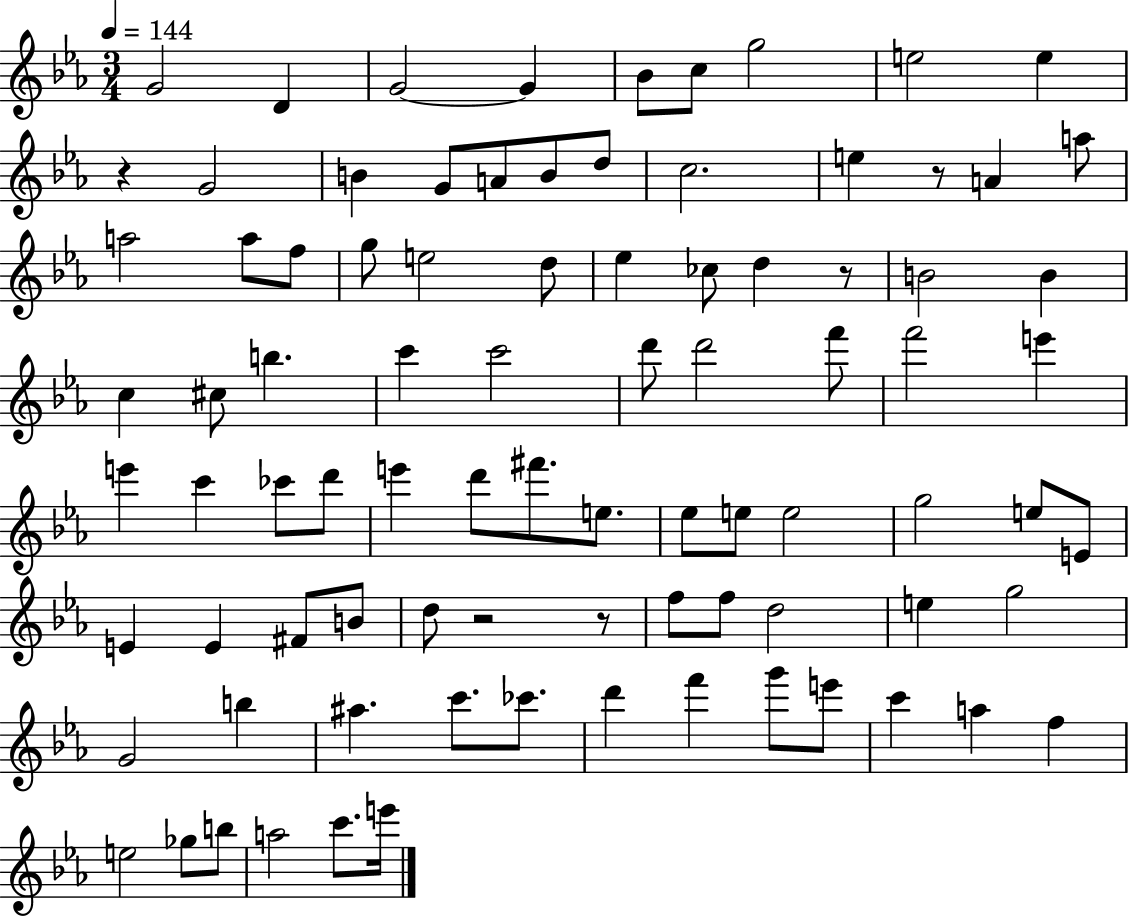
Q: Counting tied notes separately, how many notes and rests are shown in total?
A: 87